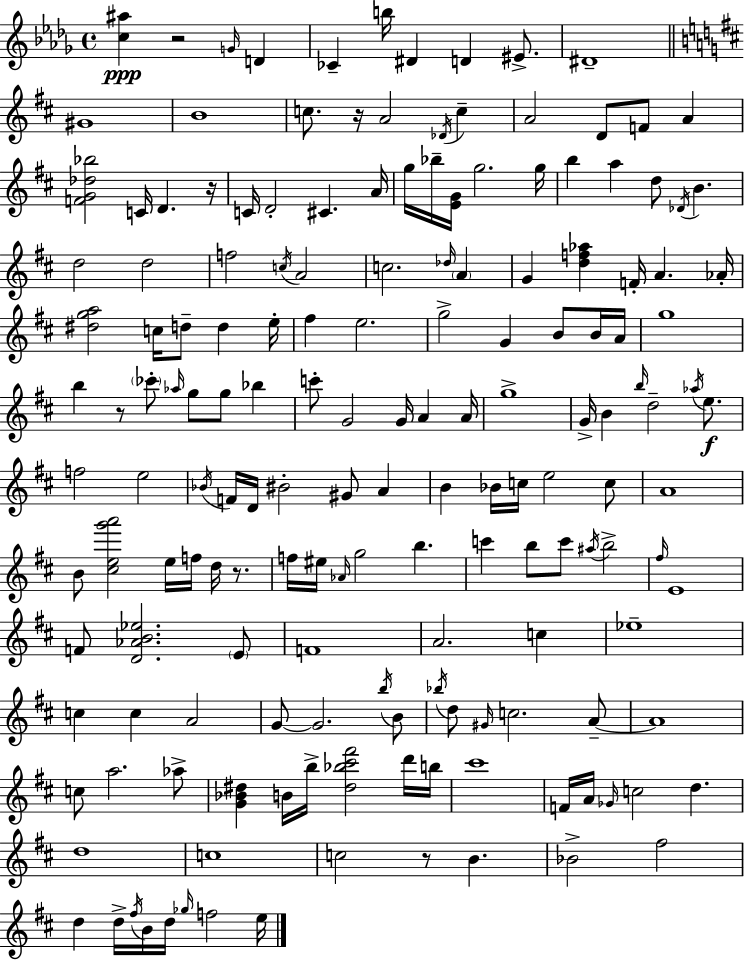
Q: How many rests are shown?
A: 6